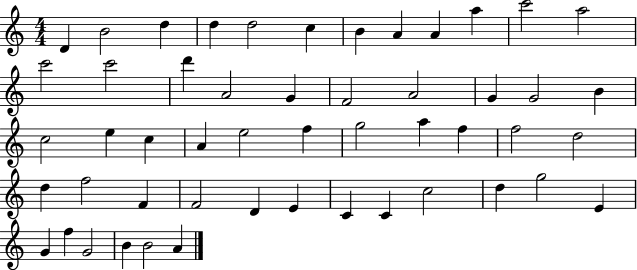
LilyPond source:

{
  \clef treble
  \numericTimeSignature
  \time 4/4
  \key c \major
  d'4 b'2 d''4 | d''4 d''2 c''4 | b'4 a'4 a'4 a''4 | c'''2 a''2 | \break c'''2 c'''2 | d'''4 a'2 g'4 | f'2 a'2 | g'4 g'2 b'4 | \break c''2 e''4 c''4 | a'4 e''2 f''4 | g''2 a''4 f''4 | f''2 d''2 | \break d''4 f''2 f'4 | f'2 d'4 e'4 | c'4 c'4 c''2 | d''4 g''2 e'4 | \break g'4 f''4 g'2 | b'4 b'2 a'4 | \bar "|."
}